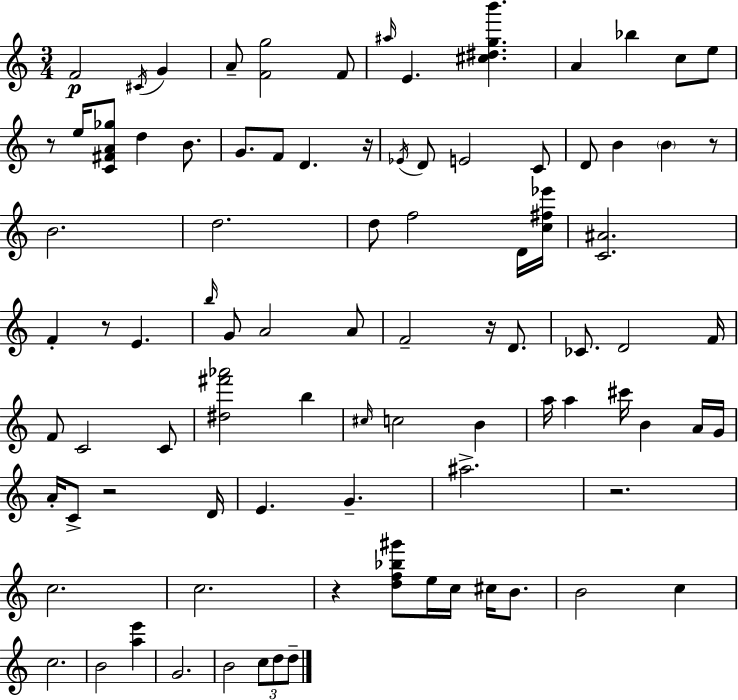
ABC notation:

X:1
T:
M:3/4
L:1/8
K:C
!p!F4 {/^C/2} G2 | !tenuto!A [Fg]4 F | {^a/2} E3 [^c^dgb']3 | A2 _b2 c e |
z e/2 [C^FA_g] d2 B3/2 | G3/2 F D3 z/2 | {/_E/2} D =E4 C | D B2 B2 z |
B6 | d6 | d f4 D/2 [c^f_e']/2 | [C^A]6 |
.F2 z E3 | {b/2} G A4 A | !tenuto!F4 z/2 D3/2 | _C3/2 D4 F/2 |
F C4 C | [^d^f'_a']4 b2 | {^c/2} =c4 B2 | a/2 a2 ^c'/2 B2 A/2 G/2 |
.A/2 !accent!C z4 D/2 | E3 !tenuto!G3 | !accent!^a6 | z6 |
c6 | c6 | z2 [df_b^g'] e/2 c/2 ^c/2 =B3/2 | B4 c2 |
c6 | B4 [ae']2 | G6 | B4 (3c d !tenuto!d |]